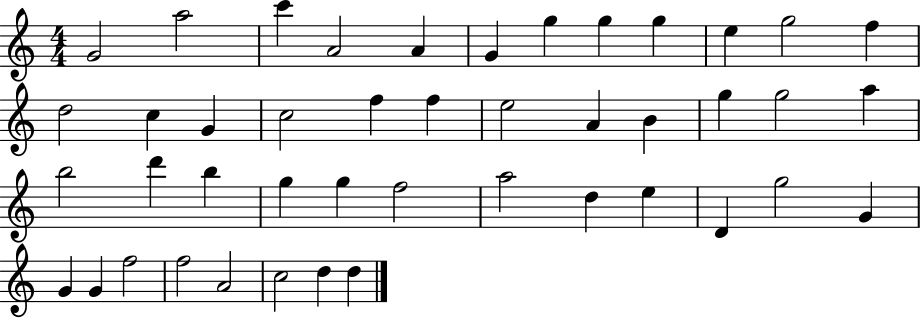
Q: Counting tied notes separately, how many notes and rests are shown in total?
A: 44